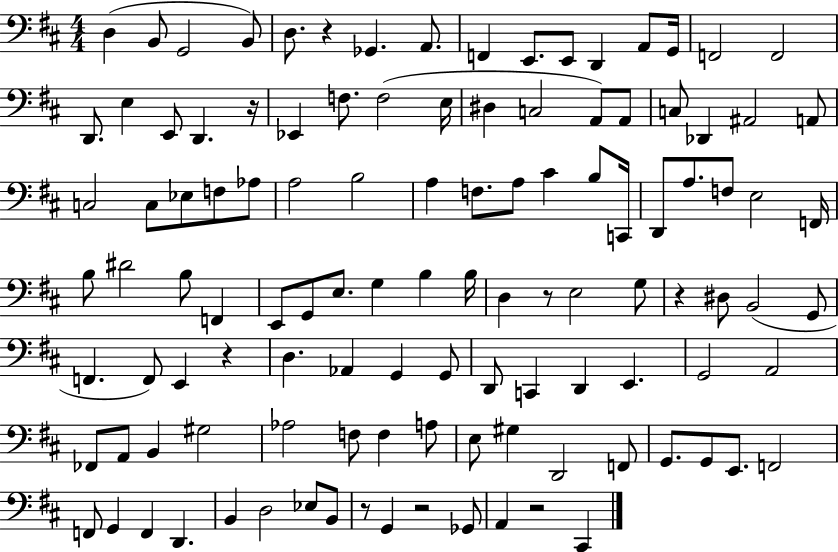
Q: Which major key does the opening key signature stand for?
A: D major